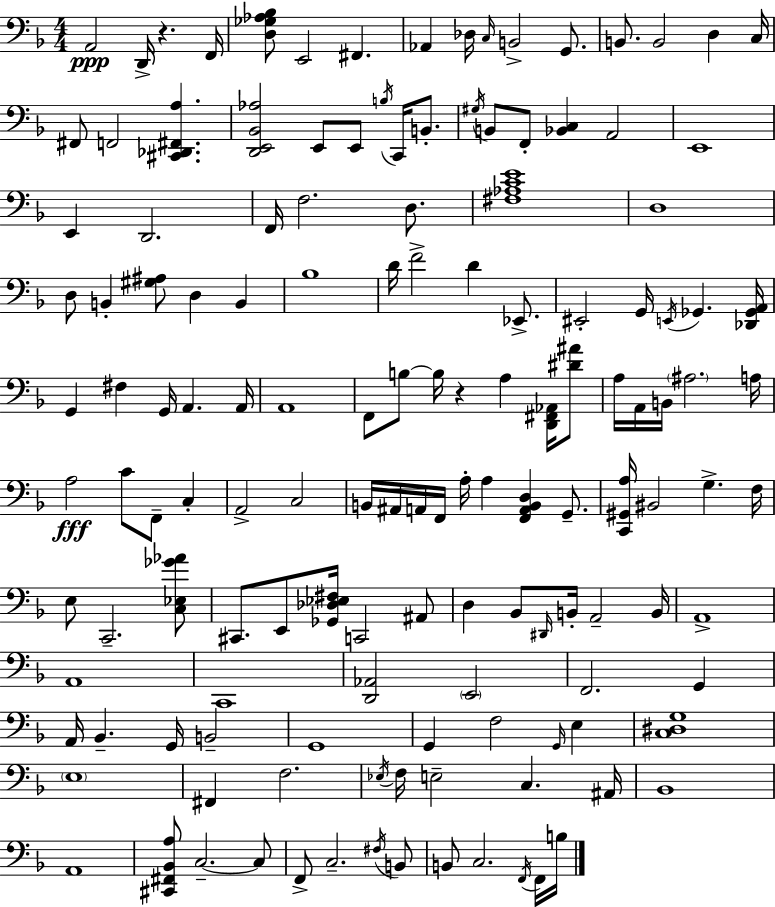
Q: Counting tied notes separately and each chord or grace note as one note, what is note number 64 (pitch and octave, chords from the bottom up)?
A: [D#4,A#4]